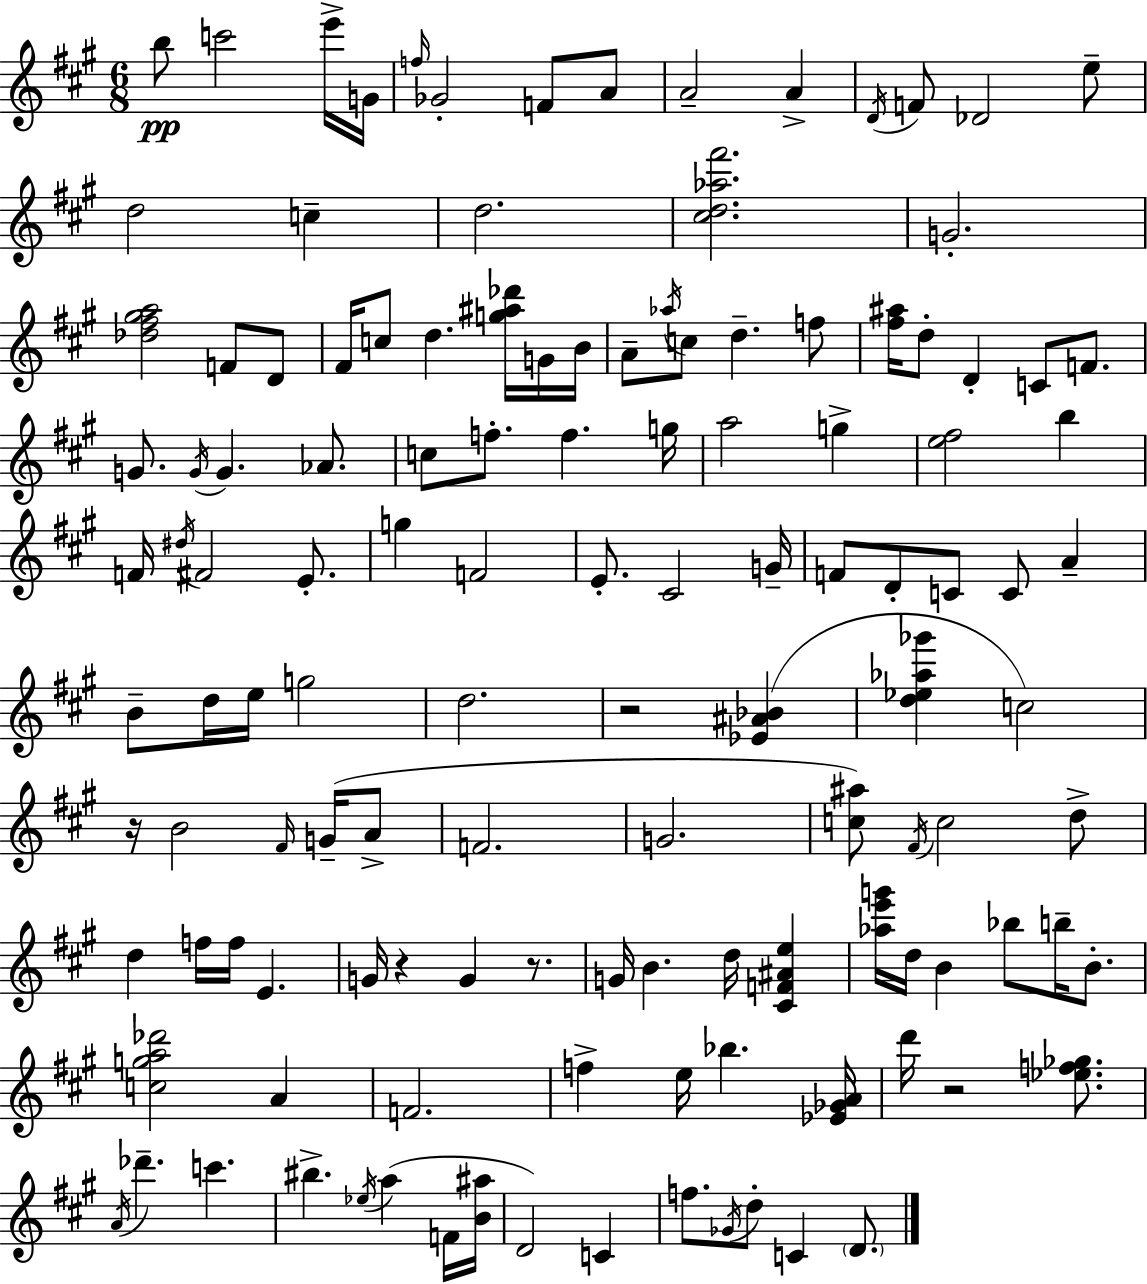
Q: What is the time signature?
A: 6/8